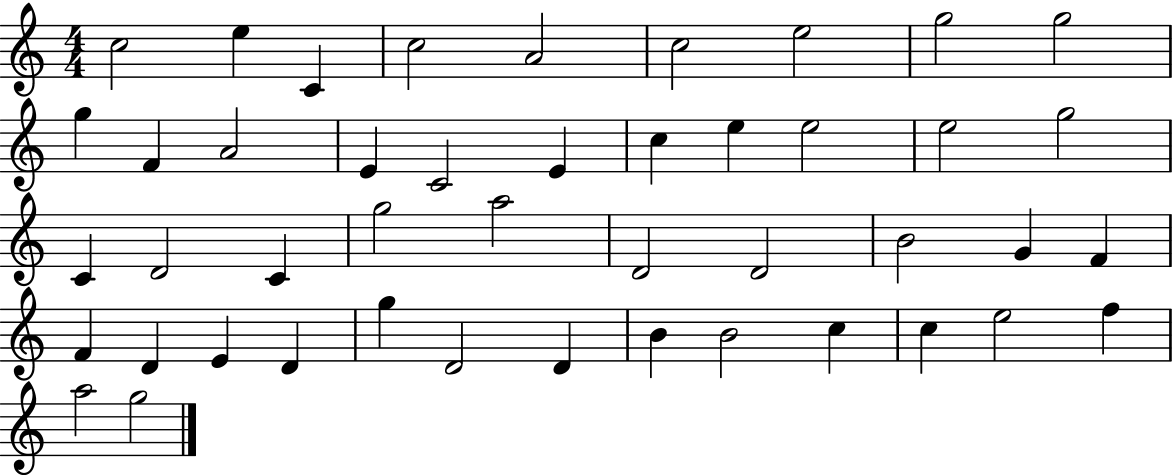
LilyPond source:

{
  \clef treble
  \numericTimeSignature
  \time 4/4
  \key c \major
  c''2 e''4 c'4 | c''2 a'2 | c''2 e''2 | g''2 g''2 | \break g''4 f'4 a'2 | e'4 c'2 e'4 | c''4 e''4 e''2 | e''2 g''2 | \break c'4 d'2 c'4 | g''2 a''2 | d'2 d'2 | b'2 g'4 f'4 | \break f'4 d'4 e'4 d'4 | g''4 d'2 d'4 | b'4 b'2 c''4 | c''4 e''2 f''4 | \break a''2 g''2 | \bar "|."
}